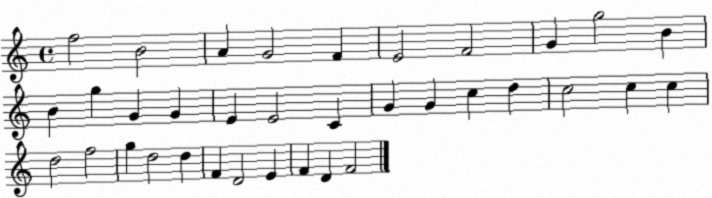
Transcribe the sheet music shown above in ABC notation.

X:1
T:
M:C
L:1/8
K:C
f4 B4 | A2 G4 F2 | E4 F4 | G2 g4 B2 |
B2 g2 G2 G2 | E2 E4 C2 | G2 G2 c2 d2 | c4 c2 c2 |
d4 f4 | g2 d4 d2 | F2 D4 E2 | F2 D2 F4 |]